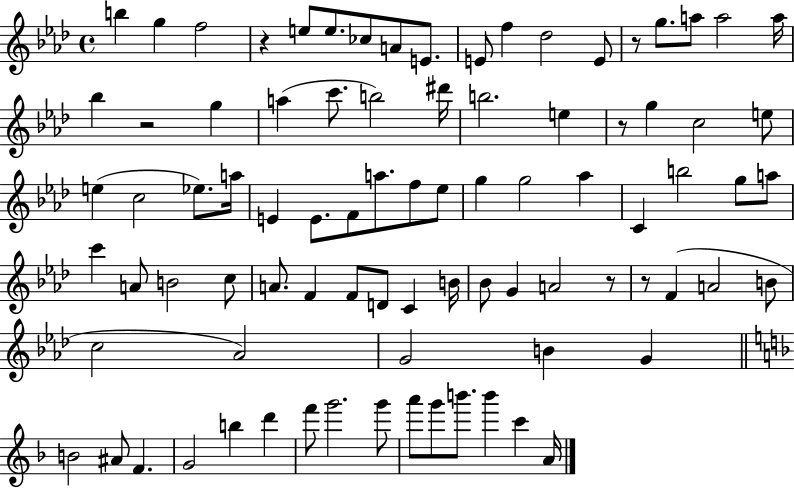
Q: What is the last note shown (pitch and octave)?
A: A4